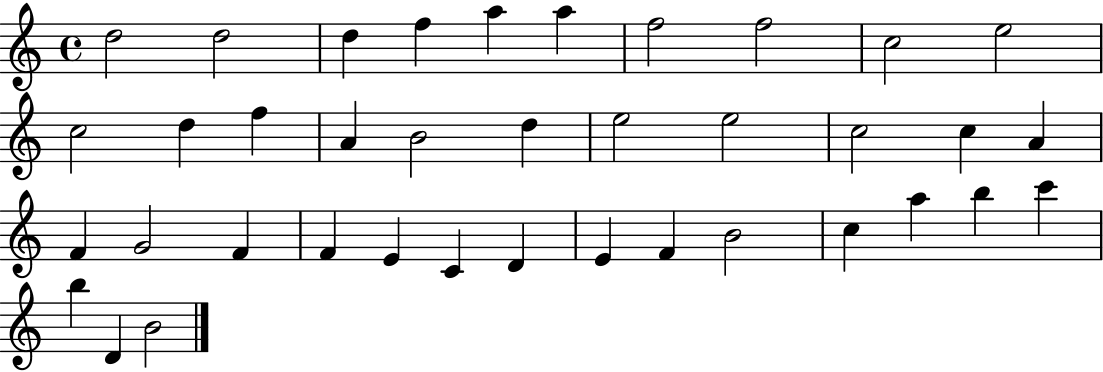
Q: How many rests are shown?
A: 0